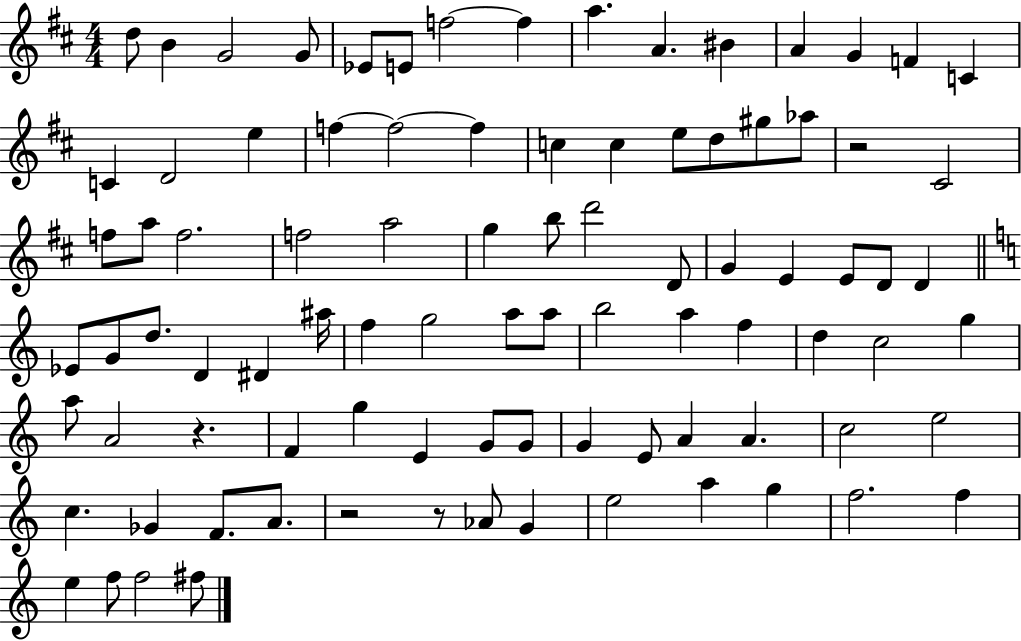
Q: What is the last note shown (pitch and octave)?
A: F#5